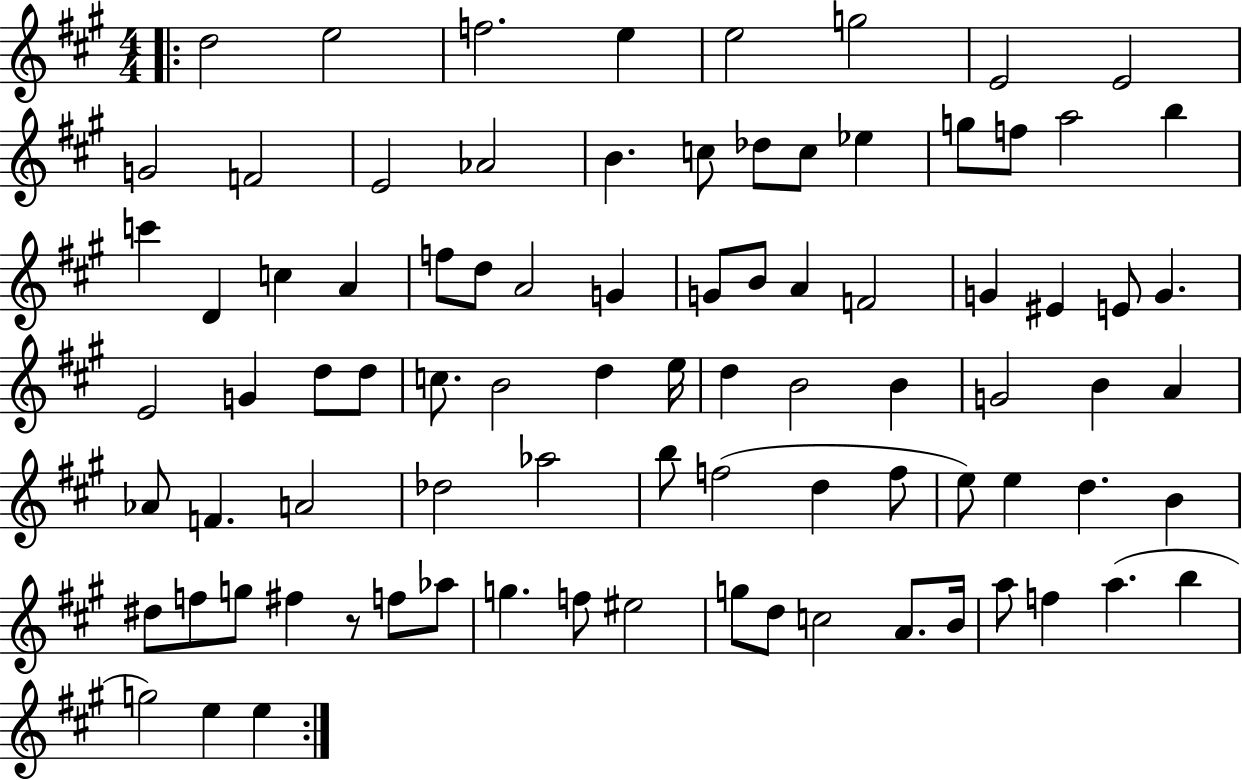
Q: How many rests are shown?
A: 1